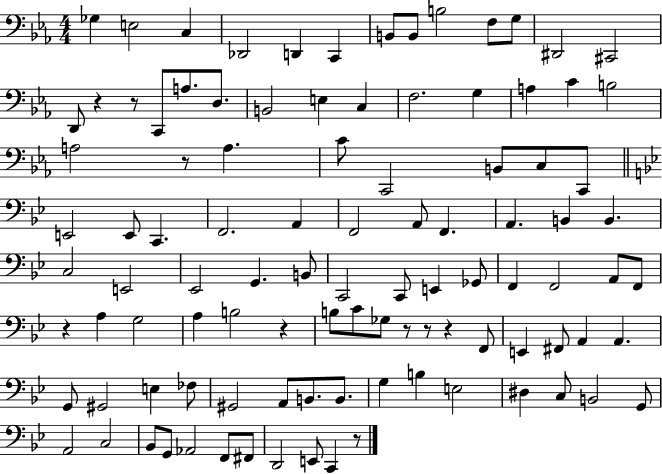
Gb3/q E3/h C3/q Db2/h D2/q C2/q B2/e B2/e B3/h F3/e G3/e D#2/h C#2/h D2/e R/q R/e C2/e A3/e. D3/e. B2/h E3/q C3/q F3/h. G3/q A3/q C4/q B3/h A3/h R/e A3/q. C4/e C2/h B2/e C3/e C2/e E2/h E2/e C2/q. F2/h. A2/q F2/h A2/e F2/q. A2/q. B2/q B2/q. C3/h E2/h Eb2/h G2/q. B2/e C2/h C2/e E2/q Gb2/e F2/q F2/h A2/e F2/e R/q A3/q G3/h A3/q B3/h R/q B3/e C4/e Gb3/e R/e R/e R/q F2/e E2/q F#2/e A2/q A2/q. G2/e G#2/h E3/q Fb3/e G#2/h A2/e B2/e. B2/e. G3/q B3/q E3/h D#3/q C3/e B2/h G2/e A2/h C3/h Bb2/e G2/e Ab2/h F2/e F#2/e D2/h E2/e C2/q R/e